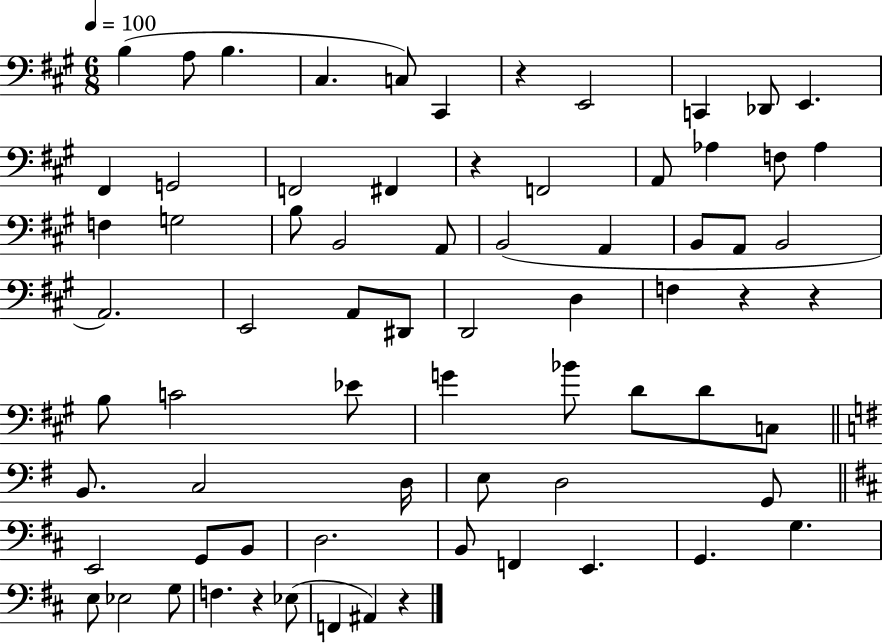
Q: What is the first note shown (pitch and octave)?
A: B3